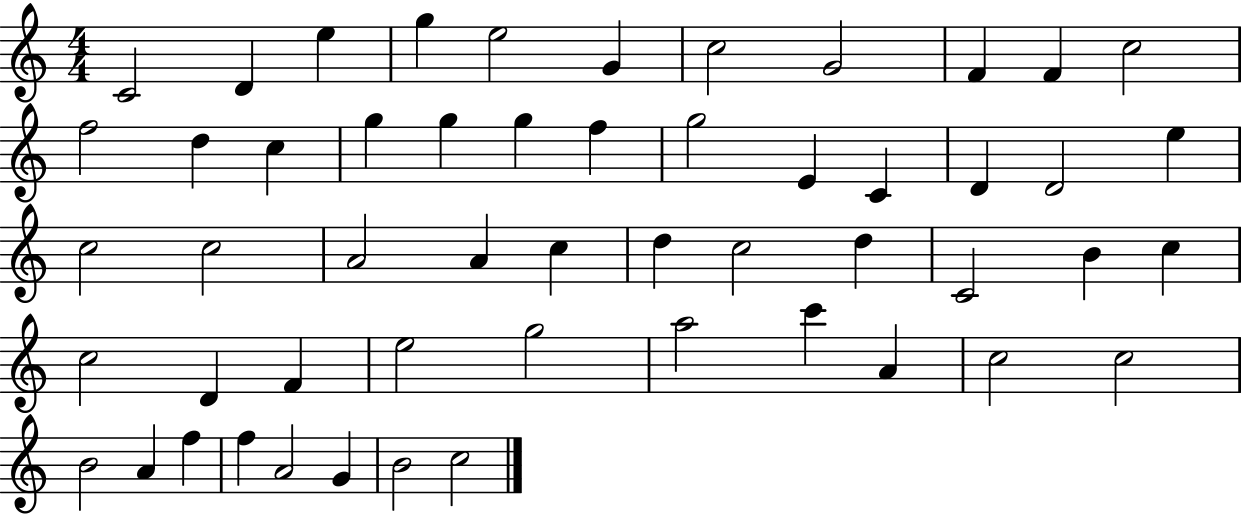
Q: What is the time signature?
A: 4/4